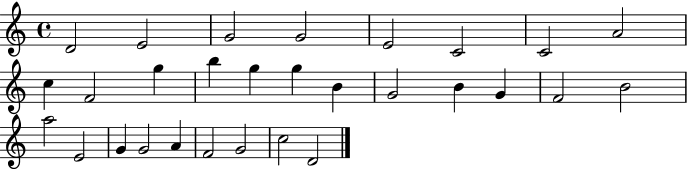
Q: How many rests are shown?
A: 0